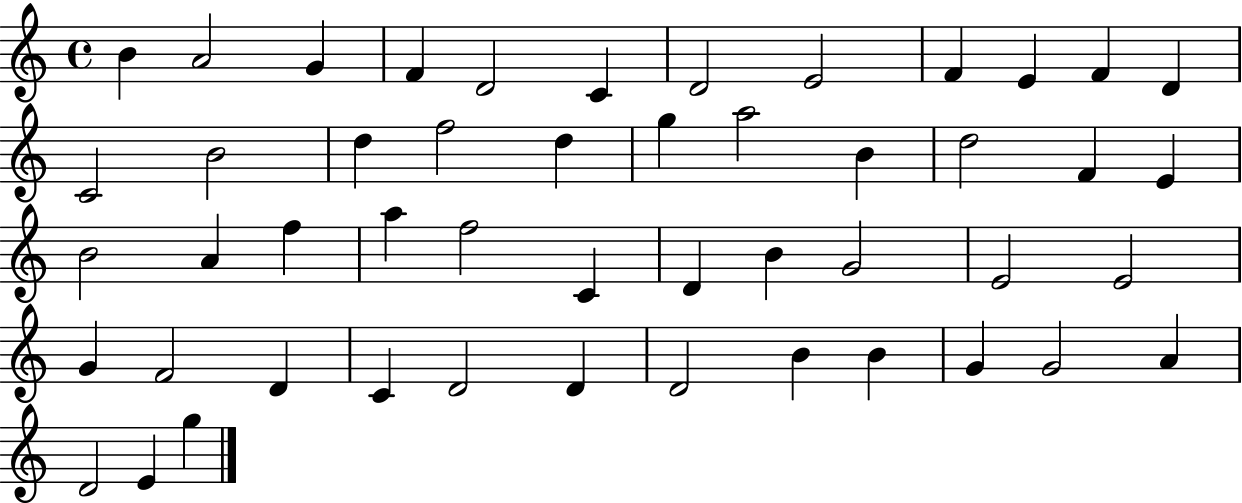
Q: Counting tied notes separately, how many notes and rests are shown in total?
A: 49